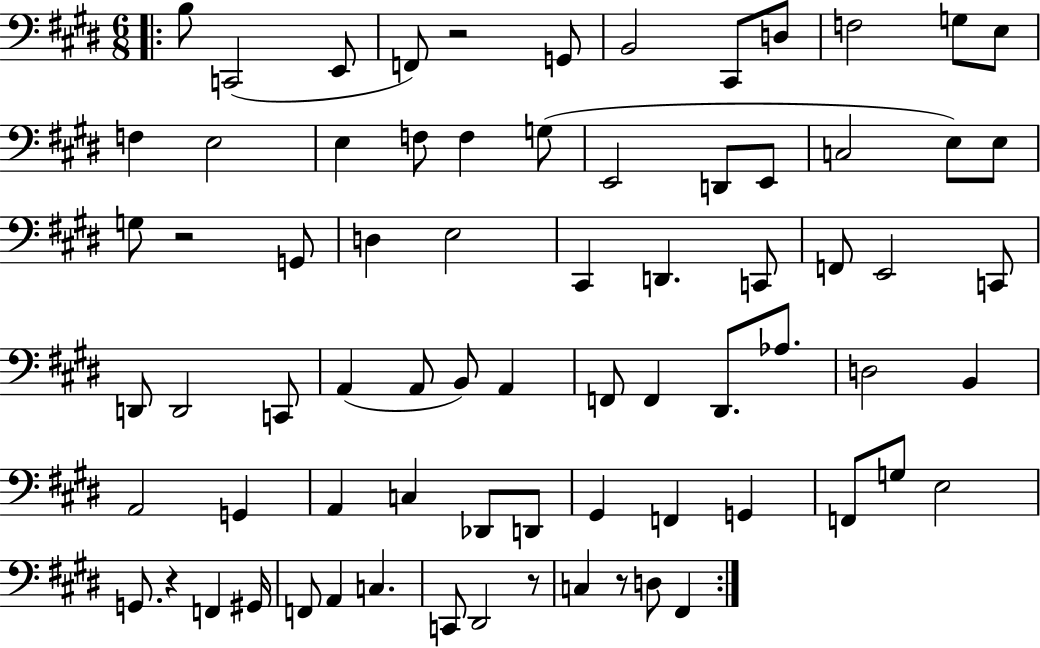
{
  \clef bass
  \numericTimeSignature
  \time 6/8
  \key e \major
  \repeat volta 2 { \bar ".|:" b8 c,2( e,8 | f,8) r2 g,8 | b,2 cis,8 d8 | f2 g8 e8 | \break f4 e2 | e4 f8 f4 g8( | e,2 d,8 e,8 | c2 e8) e8 | \break g8 r2 g,8 | d4 e2 | cis,4 d,4. c,8 | f,8 e,2 c,8 | \break d,8 d,2 c,8 | a,4( a,8 b,8) a,4 | f,8 f,4 dis,8. aes8. | d2 b,4 | \break a,2 g,4 | a,4 c4 des,8 d,8 | gis,4 f,4 g,4 | f,8 g8 e2 | \break g,8. r4 f,4 gis,16 | f,8 a,4 c4. | c,8 dis,2 r8 | c4 r8 d8 fis,4 | \break }
}